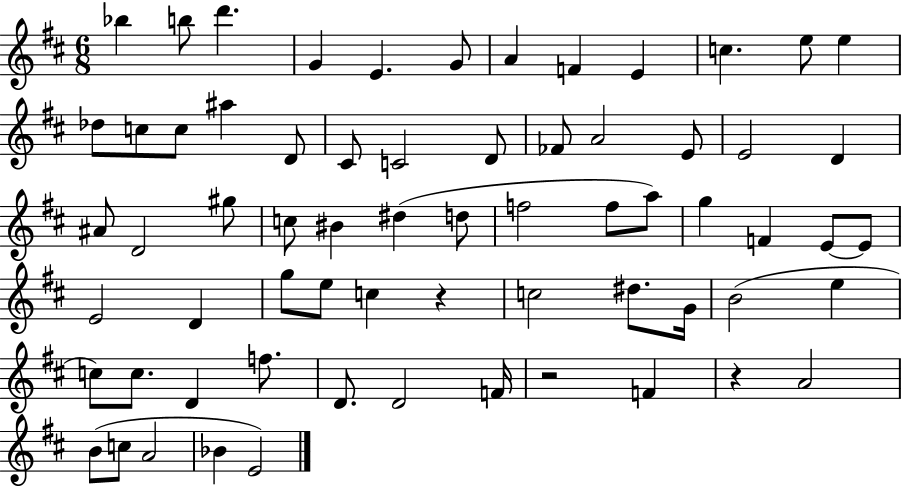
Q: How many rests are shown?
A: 3